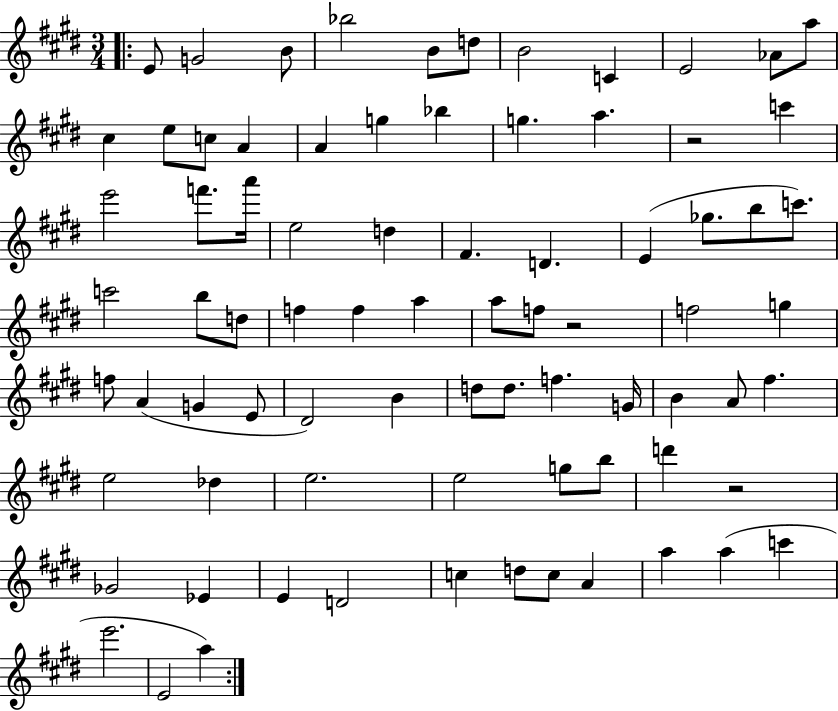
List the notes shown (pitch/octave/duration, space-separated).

E4/e G4/h B4/e Bb5/h B4/e D5/e B4/h C4/q E4/h Ab4/e A5/e C#5/q E5/e C5/e A4/q A4/q G5/q Bb5/q G5/q. A5/q. R/h C6/q E6/h F6/e. A6/s E5/h D5/q F#4/q. D4/q. E4/q Gb5/e. B5/e C6/e. C6/h B5/e D5/e F5/q F5/q A5/q A5/e F5/e R/h F5/h G5/q F5/e A4/q G4/q E4/e D#4/h B4/q D5/e D5/e. F5/q. G4/s B4/q A4/e F#5/q. E5/h Db5/q E5/h. E5/h G5/e B5/e D6/q R/h Gb4/h Eb4/q E4/q D4/h C5/q D5/e C5/e A4/q A5/q A5/q C6/q E6/h. E4/h A5/q